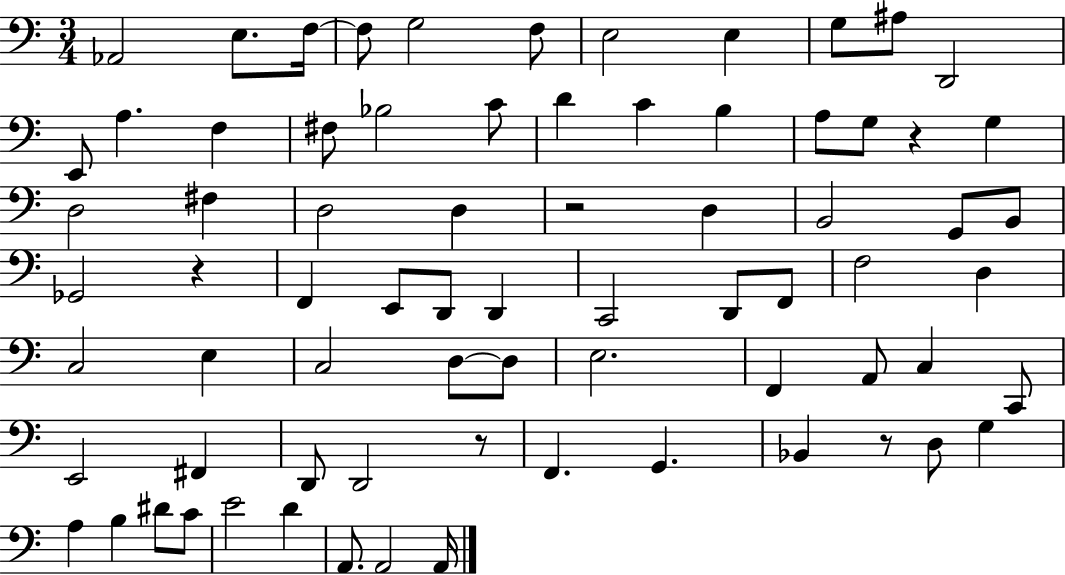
Ab2/h E3/e. F3/s F3/e G3/h F3/e E3/h E3/q G3/e A#3/e D2/h E2/e A3/q. F3/q F#3/e Bb3/h C4/e D4/q C4/q B3/q A3/e G3/e R/q G3/q D3/h F#3/q D3/h D3/q R/h D3/q B2/h G2/e B2/e Gb2/h R/q F2/q E2/e D2/e D2/q C2/h D2/e F2/e F3/h D3/q C3/h E3/q C3/h D3/e D3/e E3/h. F2/q A2/e C3/q C2/e E2/h F#2/q D2/e D2/h R/e F2/q. G2/q. Bb2/q R/e D3/e G3/q A3/q B3/q D#4/e C4/e E4/h D4/q A2/e. A2/h A2/s